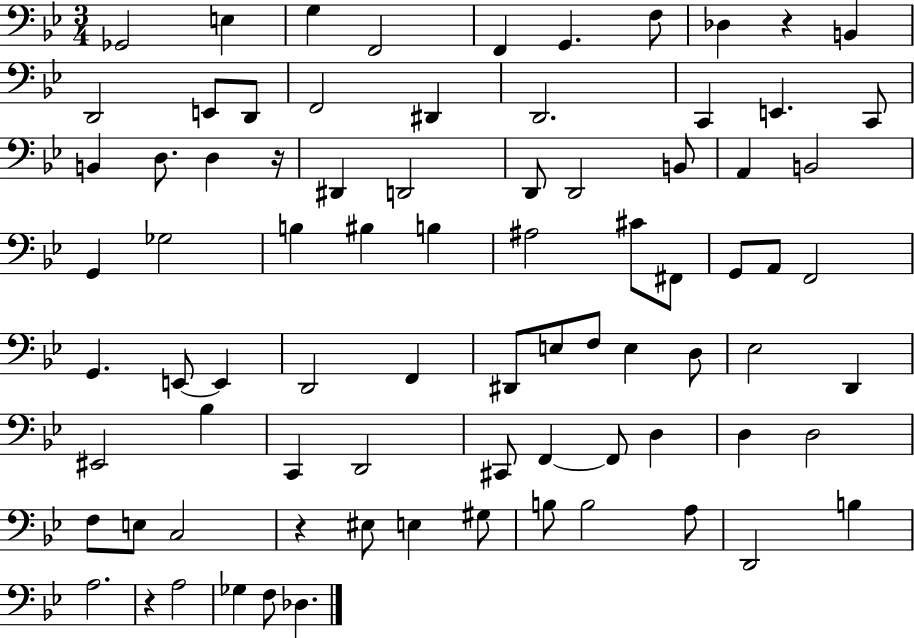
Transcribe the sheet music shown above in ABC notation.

X:1
T:
M:3/4
L:1/8
K:Bb clef=bass
_G,,4 =E,2 | G,2 F,,4 | F,,2 G,,3 F, | _D,2 z2 =B,,2 |
D,,4 =E,, D,, | F,,4 ^D,,2 | D,,6 | C,,2 =E,,3 C,, |
=B,,2 D,3/2 D,2 z/2 | ^D,,2 =D,,4 | D,, D,,4 =B,, | A,,2 =B,,4 |
G,,2 _G,4 | =B,2 ^B,2 =B,2 | ^A,4 ^C ^F,, | G,, A,, F,,4 |
G,,3 =E,,- =E,,2 | D,,4 F,,2 | ^D,, =E, F, =E,2 =D, | E,4 D,,2 |
^E,,4 B,2 | C,,2 D,,4 | ^C,, F,,2- F,, D,2 | D,2 D,4 |
F, =E, C,4 | z2 ^E, =E,2 ^G, | =B, =B,4 A, | D,,4 =B,2 |
A,6 | z2 A,4 | _G,2 F, _D,3 |]